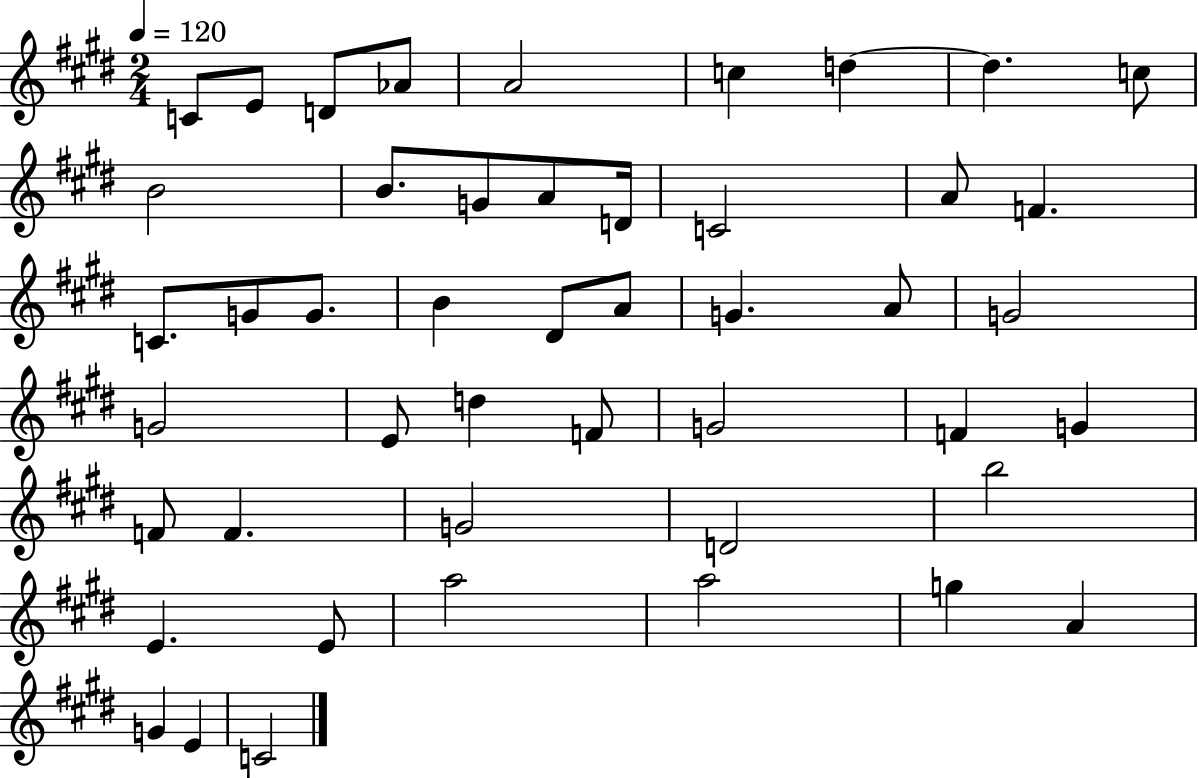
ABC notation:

X:1
T:
M:2/4
L:1/8
Q:1/4=120
K:E
=C E =D _A | A4 | =c2 =d2- | =d3 =c |
B4 | B3/2 =G A =D/2 | =C4 | A =F3 |
=C3/2 =G =G3/2 | B2 D A | =G3 A | =G4 |
=G4 | E =d2 =F | =G4 | =F2 =G2 |
=F =F3 | =G4 | =D4 | b4 |
E3 E | a4 | a4 | =g2 A2 |
=G2 E2 | =C4 |]